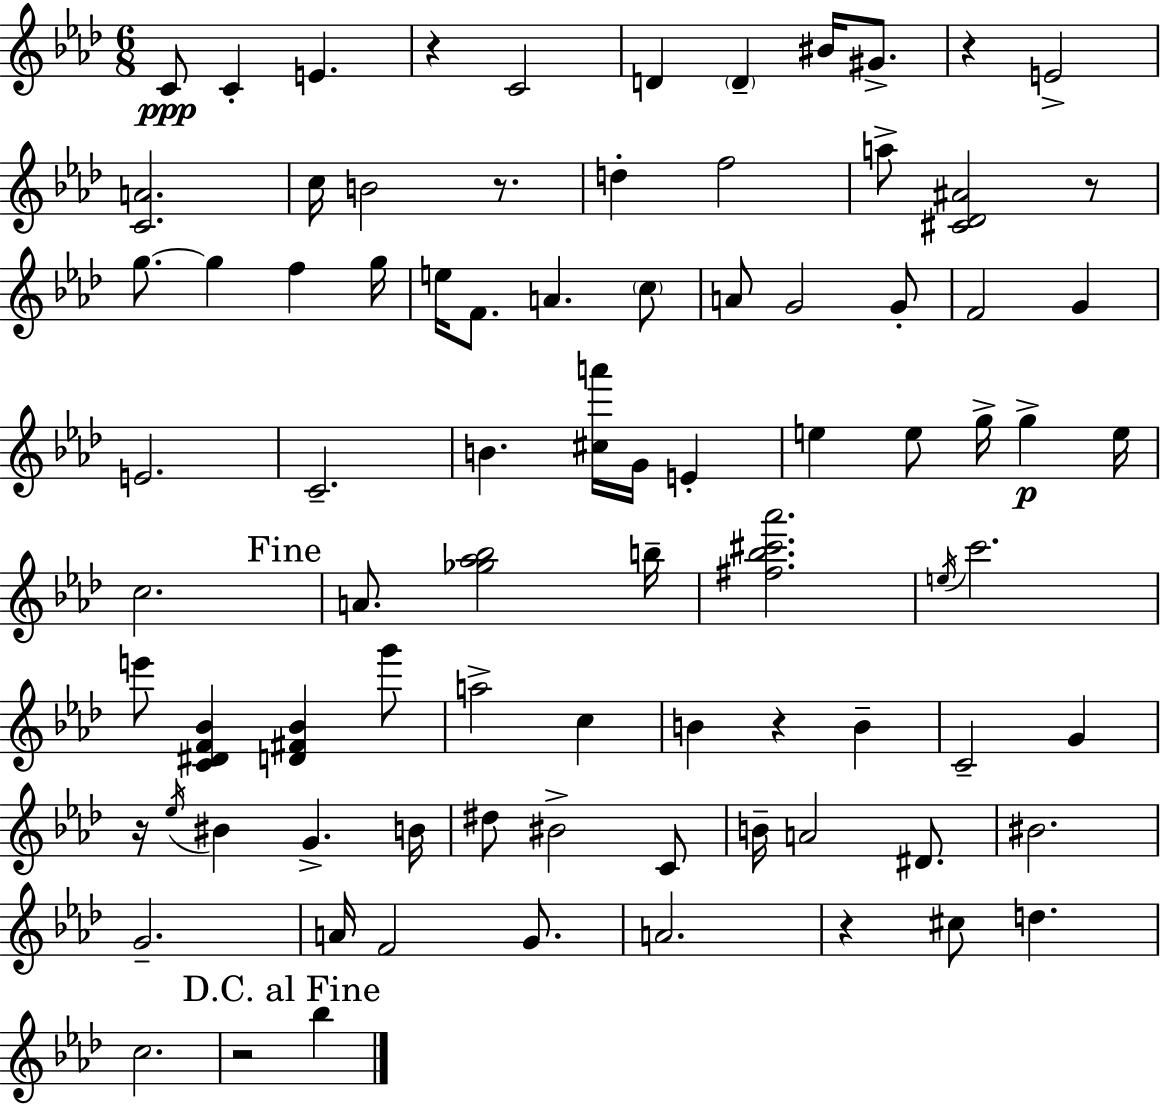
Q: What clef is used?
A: treble